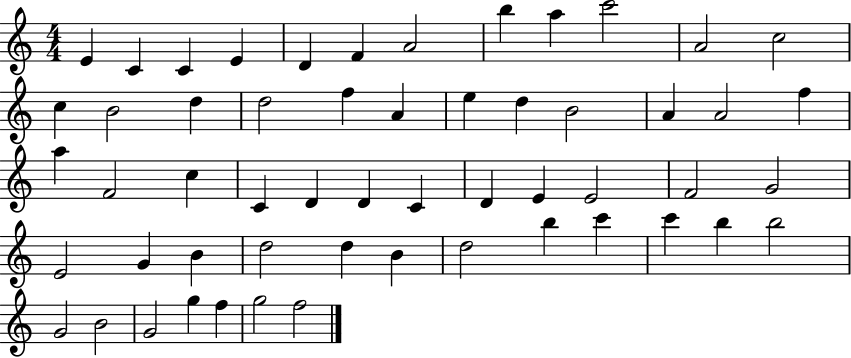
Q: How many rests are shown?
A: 0